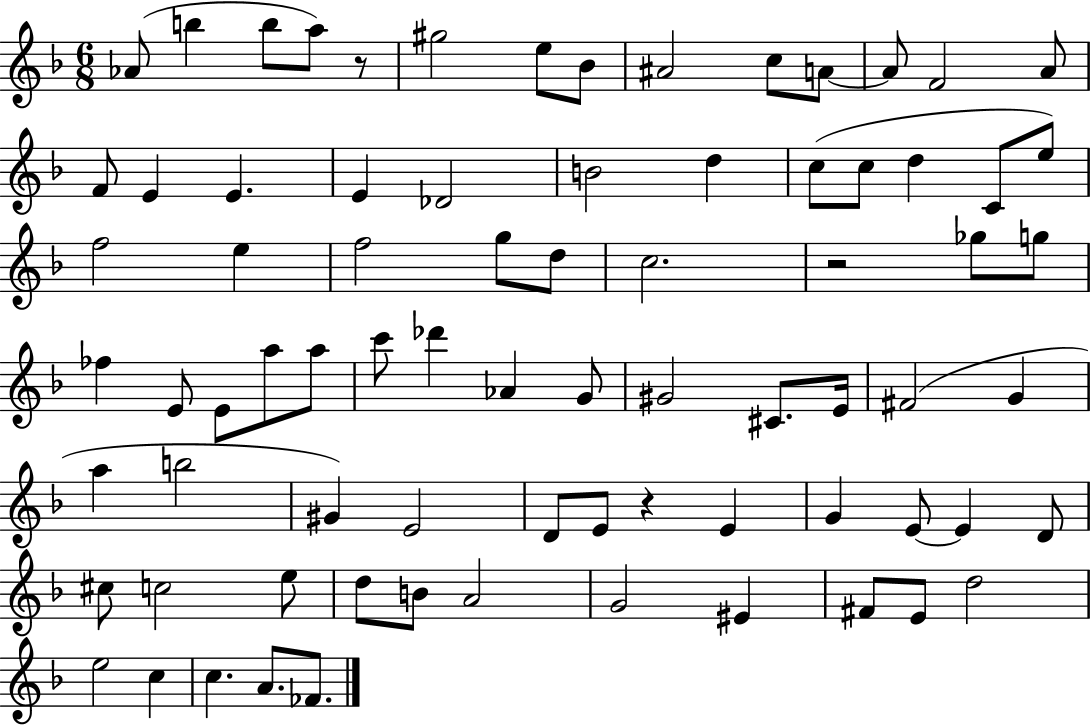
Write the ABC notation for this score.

X:1
T:
M:6/8
L:1/8
K:F
(_A =b2 =b =a) z | ^g4 e B | ^A4 c =A- | A F4 A |
F E2 E3 | E2 _D4 | =B4 d2 | (c c d2 C e) |
f4 e2 | f4 g d | c6 | z4 _g =g |
_f2 E E a a | c' _d'2 _A2 G | ^G4 ^C3/2 E/2 | (^F4 G2 |
a2 =b4 | ^G2) E4 | D E z2 E2 | G2 E- E2 D |
^c =c4 e | d =B A4 | G4 ^E2 | ^F E d4 |
e4 c2 | c3 A3/2 _F3/2 |]